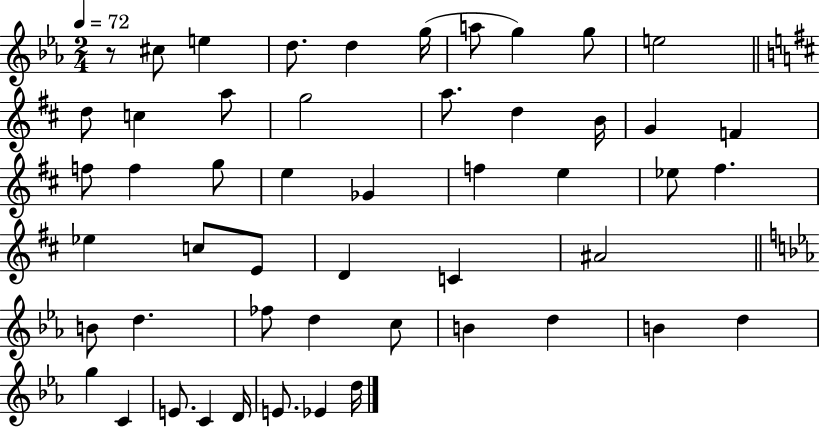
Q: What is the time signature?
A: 2/4